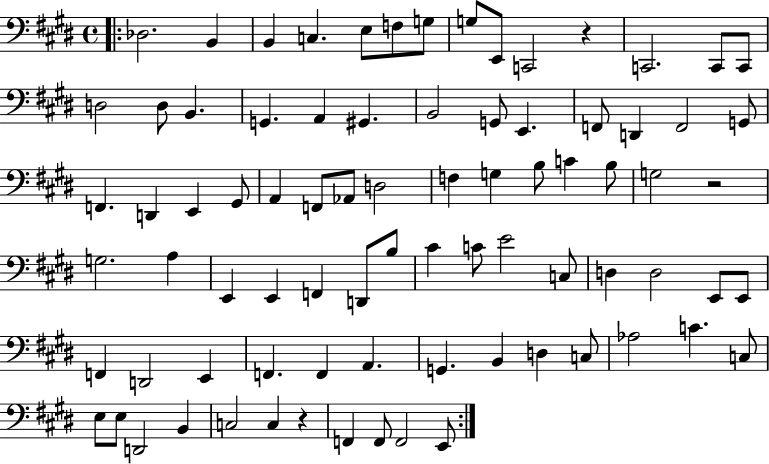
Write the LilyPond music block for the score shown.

{
  \clef bass
  \time 4/4
  \defaultTimeSignature
  \key e \major
  \repeat volta 2 { \bar ".|:" des2. b,4 | b,4 c4. e8 f8 g8 | g8 e,8 c,2 r4 | c,2. c,8 c,8 | \break d2 d8 b,4. | g,4. a,4 gis,4. | b,2 g,8 e,4. | f,8 d,4 f,2 g,8 | \break f,4. d,4 e,4 gis,8 | a,4 f,8 aes,8 d2 | f4 g4 b8 c'4 b8 | g2 r2 | \break g2. a4 | e,4 e,4 f,4 d,8 b8 | cis'4 c'8 e'2 c8 | d4 d2 e,8 e,8 | \break f,4 d,2 e,4 | f,4. f,4 a,4. | g,4. b,4 d4 c8 | aes2 c'4. c8 | \break e8 e8 d,2 b,4 | c2 c4 r4 | f,4 f,8 f,2 e,8 | }
}